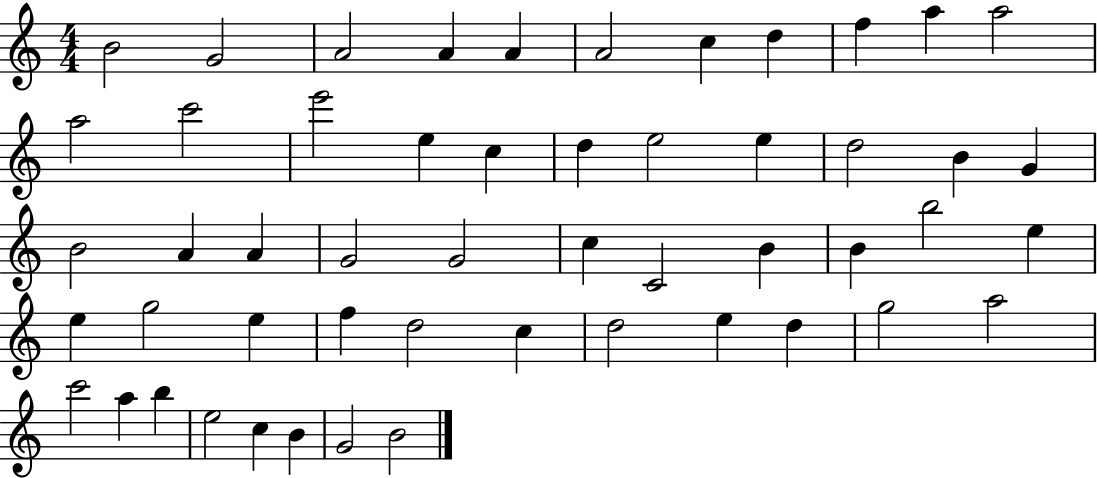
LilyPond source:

{
  \clef treble
  \numericTimeSignature
  \time 4/4
  \key c \major
  b'2 g'2 | a'2 a'4 a'4 | a'2 c''4 d''4 | f''4 a''4 a''2 | \break a''2 c'''2 | e'''2 e''4 c''4 | d''4 e''2 e''4 | d''2 b'4 g'4 | \break b'2 a'4 a'4 | g'2 g'2 | c''4 c'2 b'4 | b'4 b''2 e''4 | \break e''4 g''2 e''4 | f''4 d''2 c''4 | d''2 e''4 d''4 | g''2 a''2 | \break c'''2 a''4 b''4 | e''2 c''4 b'4 | g'2 b'2 | \bar "|."
}